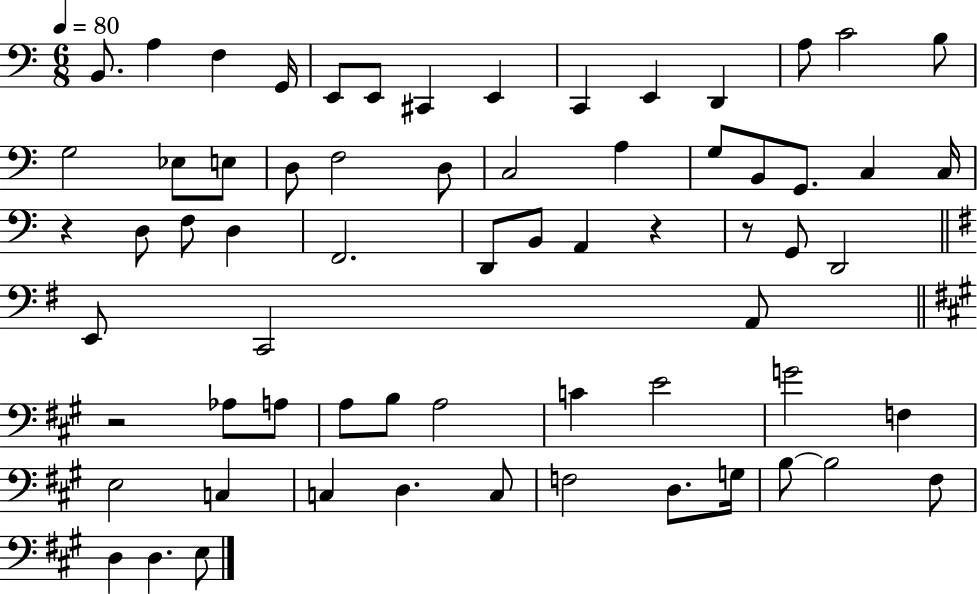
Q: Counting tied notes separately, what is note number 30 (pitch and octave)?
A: D3